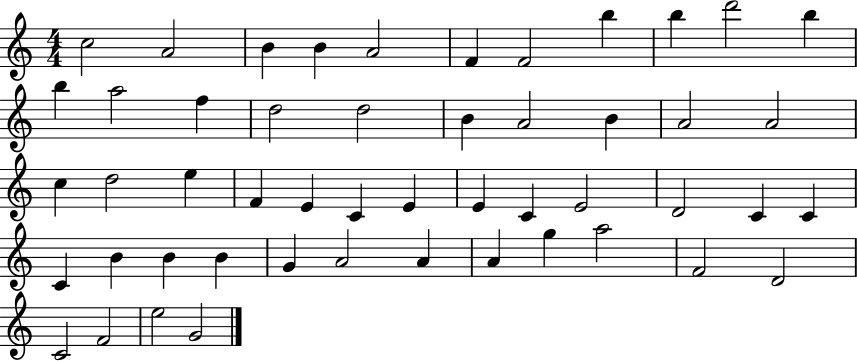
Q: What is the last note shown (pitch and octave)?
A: G4